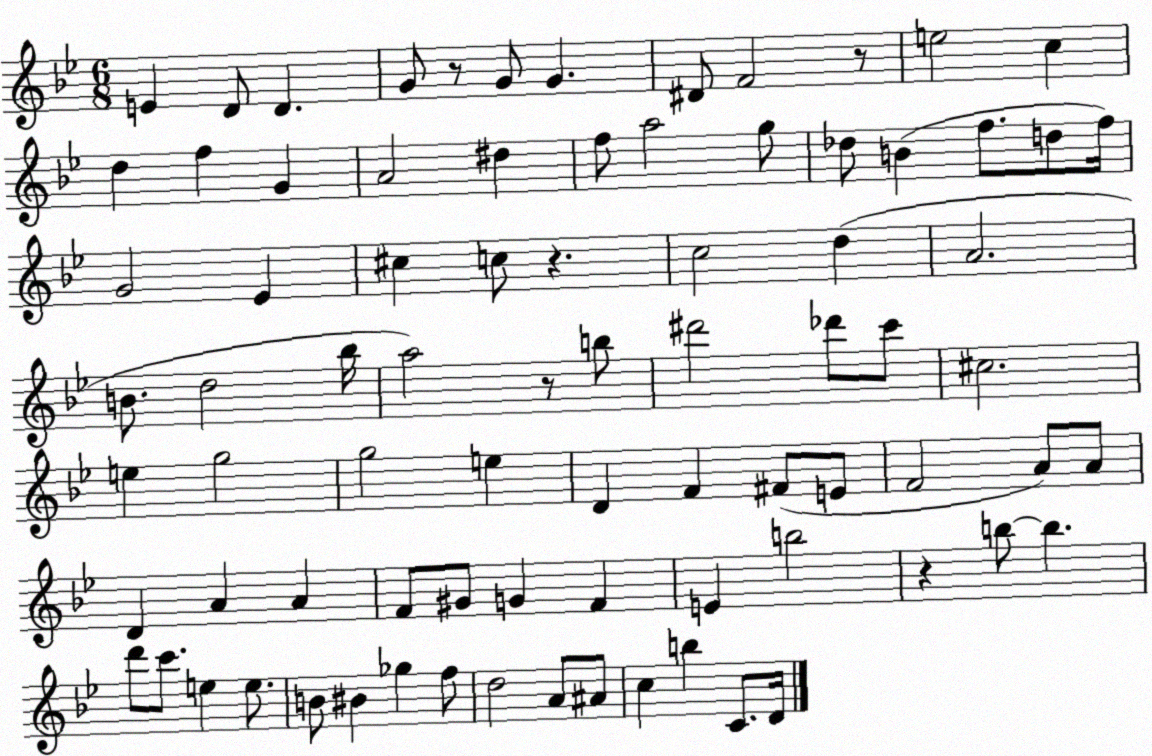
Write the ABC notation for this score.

X:1
T:
M:6/8
L:1/8
K:Bb
=E2 D D3 | G z G G3 | ^D F4 z | =e4 c2 |
d2 f2 G2 | A4 ^d2 | f a4 g | _d (=B2 f3/2 =d f/2) |
G4 E2 | ^c2 =c z3 | c4 (d2 | A6 |
=B3/2 d4 _b/2 | a4) z =b | ^d'4 _d' c' | ^c6 |
=e2 g4 | g4 =e2 | D2 F2 (^F =E | F4 A) A |
D2 A2 A2 | F ^G =G2 F2 | =E2 =b4 | z2 =b- =b3 |
d' c'3/2 =e2 =e3/2 | =B ^B2 _g2 f | d4 A ^A | c2 =b2 C3/2 D/2 |]